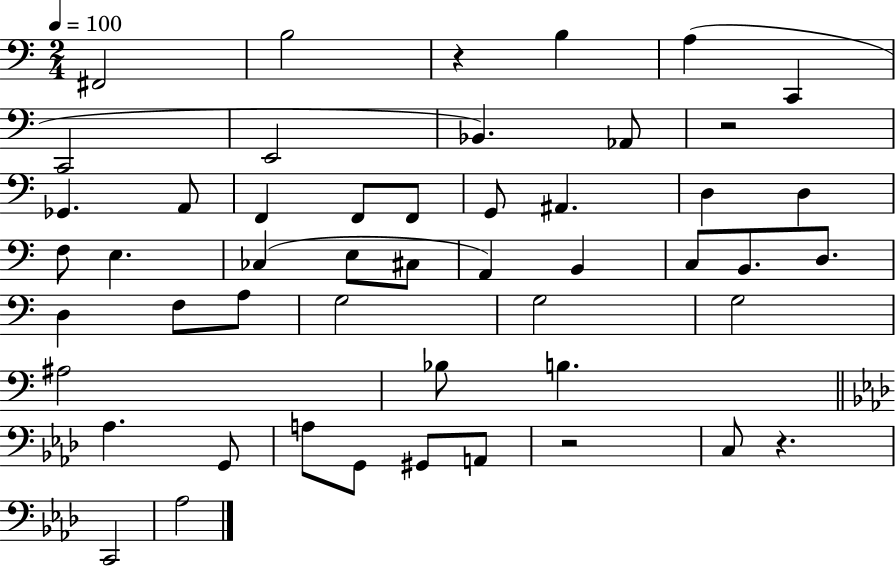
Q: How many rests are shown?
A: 4